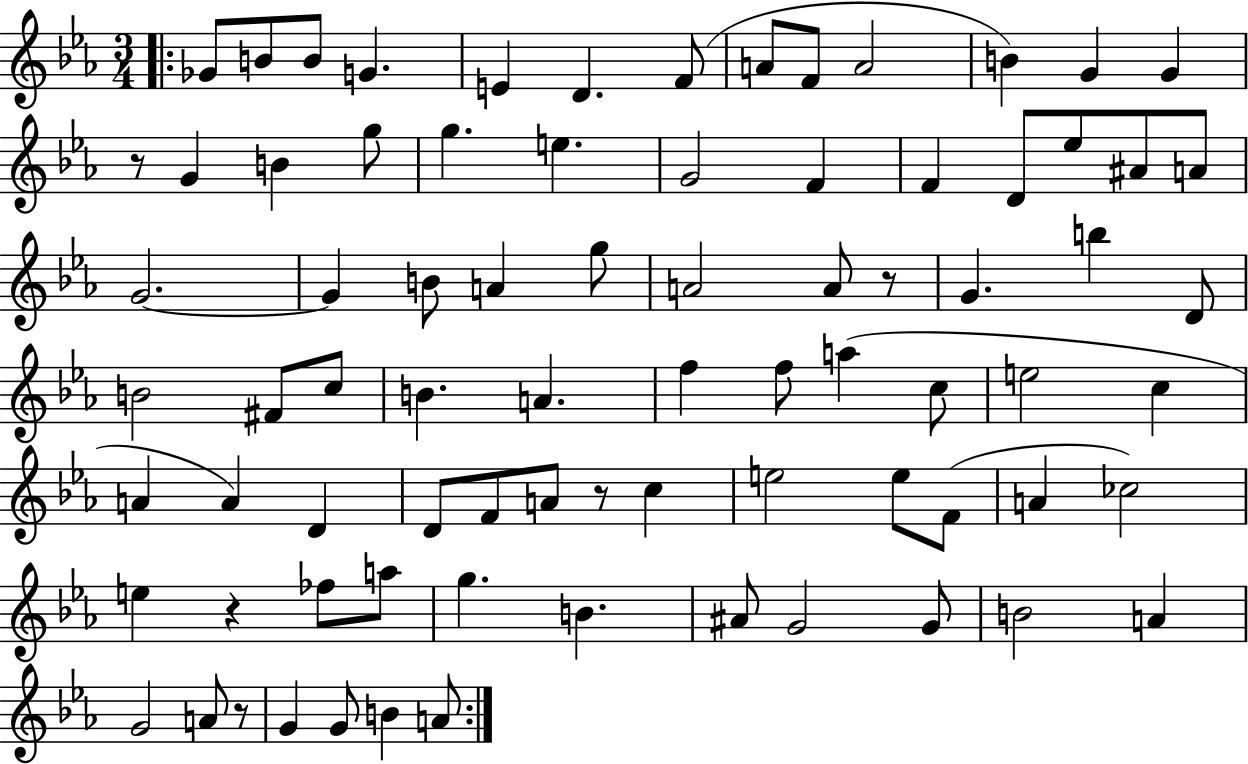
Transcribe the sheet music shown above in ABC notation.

X:1
T:
M:3/4
L:1/8
K:Eb
|: _G =B =B =G3 | =E2 D3 (F | =A F =A4 | =B2) G2 G2 |
z G2 =B2 g | g3 =e3 | G4 F2 | F2 D e ^A =A |
G6- | G2 =B =A2 g | =A4 =A z | G3 =b2 D |
=B4 ^F c | =B3 =A3 | f2 f (=a2 c | =e4 c2 |
=A2 =A2) D2 | D F =A z c2 | =e4 =e (F | =A2 _c4) |
=e2 z2 _f =a | g3 =B3 | ^A G4 G | =B4 =A2 |
G4 =A z | G2 G =B2 =A :|